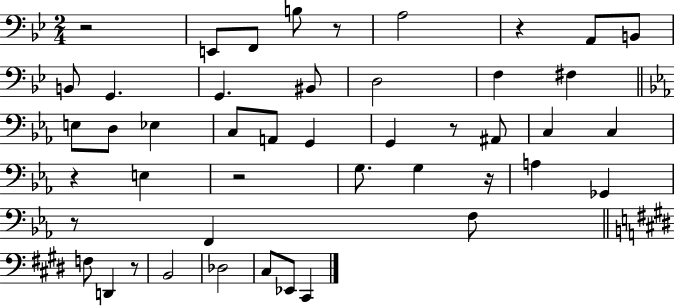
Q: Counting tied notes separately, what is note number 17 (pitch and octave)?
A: C3